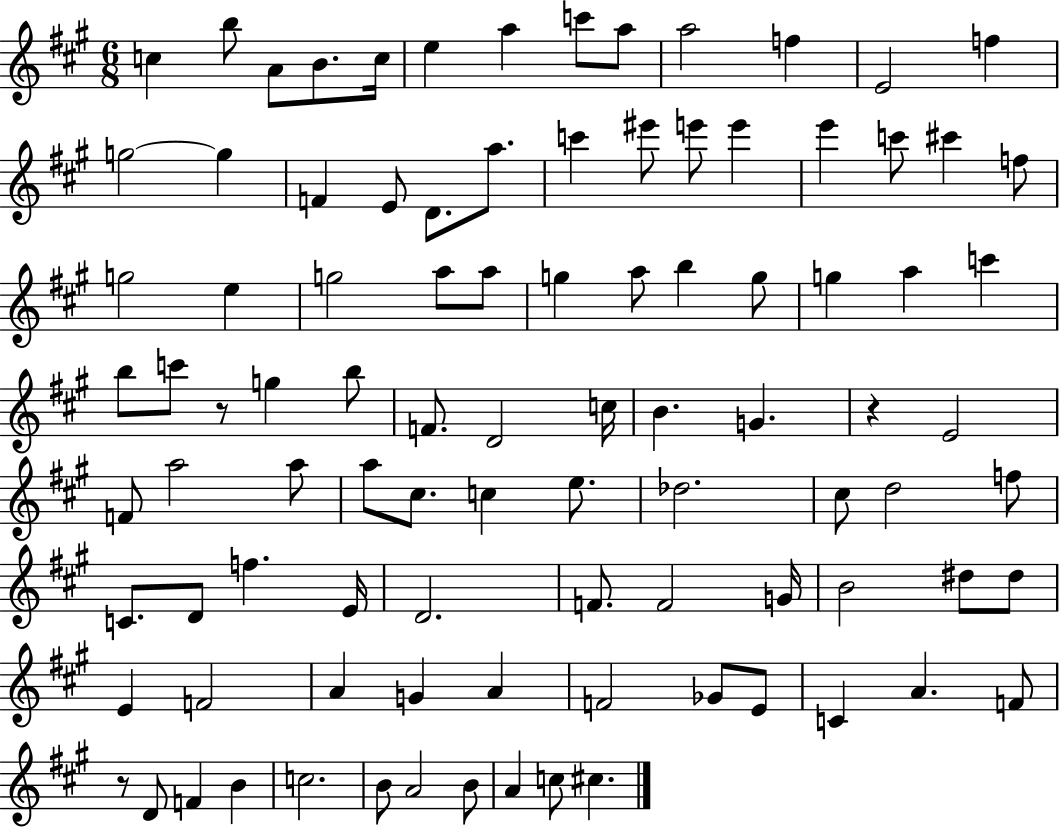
C5/q B5/e A4/e B4/e. C5/s E5/q A5/q C6/e A5/e A5/h F5/q E4/h F5/q G5/h G5/q F4/q E4/e D4/e. A5/e. C6/q E#6/e E6/e E6/q E6/q C6/e C#6/q F5/e G5/h E5/q G5/h A5/e A5/e G5/q A5/e B5/q G5/e G5/q A5/q C6/q B5/e C6/e R/e G5/q B5/e F4/e. D4/h C5/s B4/q. G4/q. R/q E4/h F4/e A5/h A5/e A5/e C#5/e. C5/q E5/e. Db5/h. C#5/e D5/h F5/e C4/e. D4/e F5/q. E4/s D4/h. F4/e. F4/h G4/s B4/h D#5/e D#5/e E4/q F4/h A4/q G4/q A4/q F4/h Gb4/e E4/e C4/q A4/q. F4/e R/e D4/e F4/q B4/q C5/h. B4/e A4/h B4/e A4/q C5/e C#5/q.